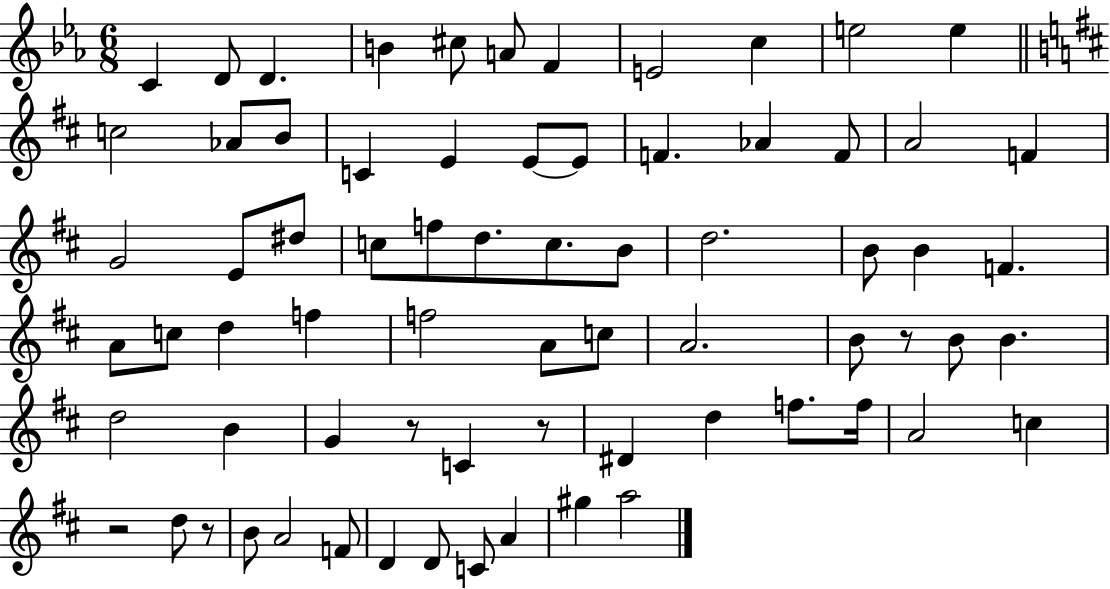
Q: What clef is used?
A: treble